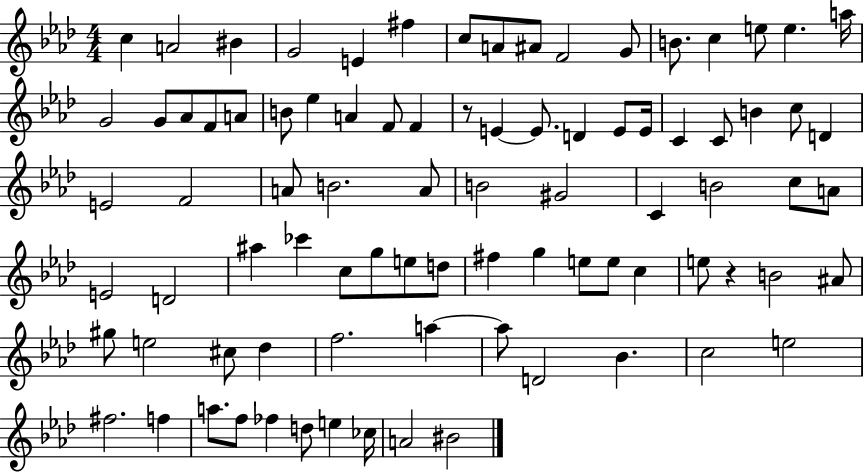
{
  \clef treble
  \numericTimeSignature
  \time 4/4
  \key aes \major
  c''4 a'2 bis'4 | g'2 e'4 fis''4 | c''8 a'8 ais'8 f'2 g'8 | b'8. c''4 e''8 e''4. a''16 | \break g'2 g'8 aes'8 f'8 a'8 | b'8 ees''4 a'4 f'8 f'4 | r8 e'4~ e'8. d'4 e'8 e'16 | c'4 c'8 b'4 c''8 d'4 | \break e'2 f'2 | a'8 b'2. a'8 | b'2 gis'2 | c'4 b'2 c''8 a'8 | \break e'2 d'2 | ais''4 ces'''4 c''8 g''8 e''8 d''8 | fis''4 g''4 e''8 e''8 c''4 | e''8 r4 b'2 ais'8 | \break gis''8 e''2 cis''8 des''4 | f''2. a''4~ | a''8 d'2 bes'4. | c''2 e''2 | \break fis''2. f''4 | a''8. f''8 fes''4 d''8 e''4 ces''16 | a'2 bis'2 | \bar "|."
}